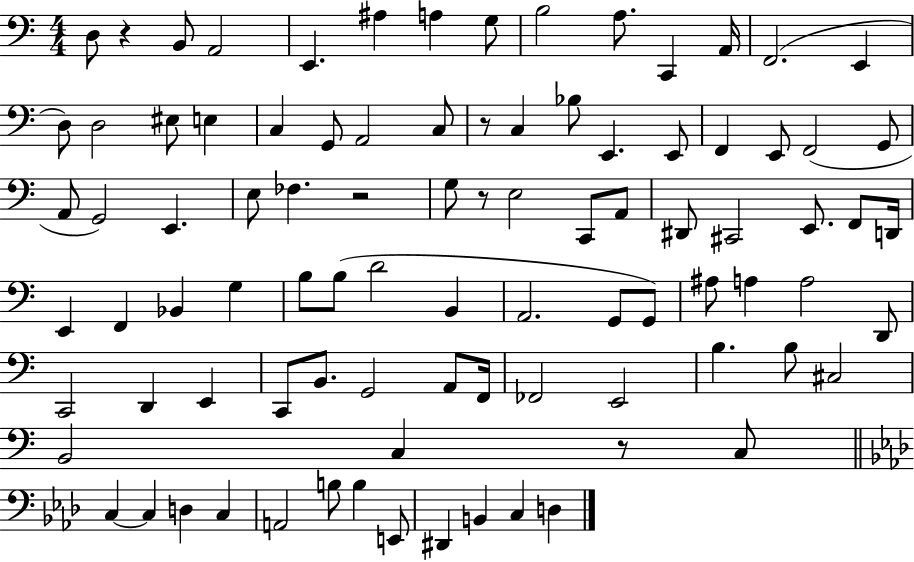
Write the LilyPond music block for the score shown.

{
  \clef bass
  \numericTimeSignature
  \time 4/4
  \key c \major
  d8 r4 b,8 a,2 | e,4. ais4 a4 g8 | b2 a8. c,4 a,16 | f,2.( e,4 | \break d8) d2 eis8 e4 | c4 g,8 a,2 c8 | r8 c4 bes8 e,4. e,8 | f,4 e,8 f,2( g,8 | \break a,8 g,2) e,4. | e8 fes4. r2 | g8 r8 e2 c,8 a,8 | dis,8 cis,2 e,8. f,8 d,16 | \break e,4 f,4 bes,4 g4 | b8 b8( d'2 b,4 | a,2. g,8 g,8) | ais8 a4 a2 d,8 | \break c,2 d,4 e,4 | c,8 b,8. g,2 a,8 f,16 | fes,2 e,2 | b4. b8 cis2 | \break b,2 c4 r8 c8 | \bar "||" \break \key f \minor c4~ c4 d4 c4 | a,2 b8 b4 e,8 | dis,4 b,4 c4 d4 | \bar "|."
}